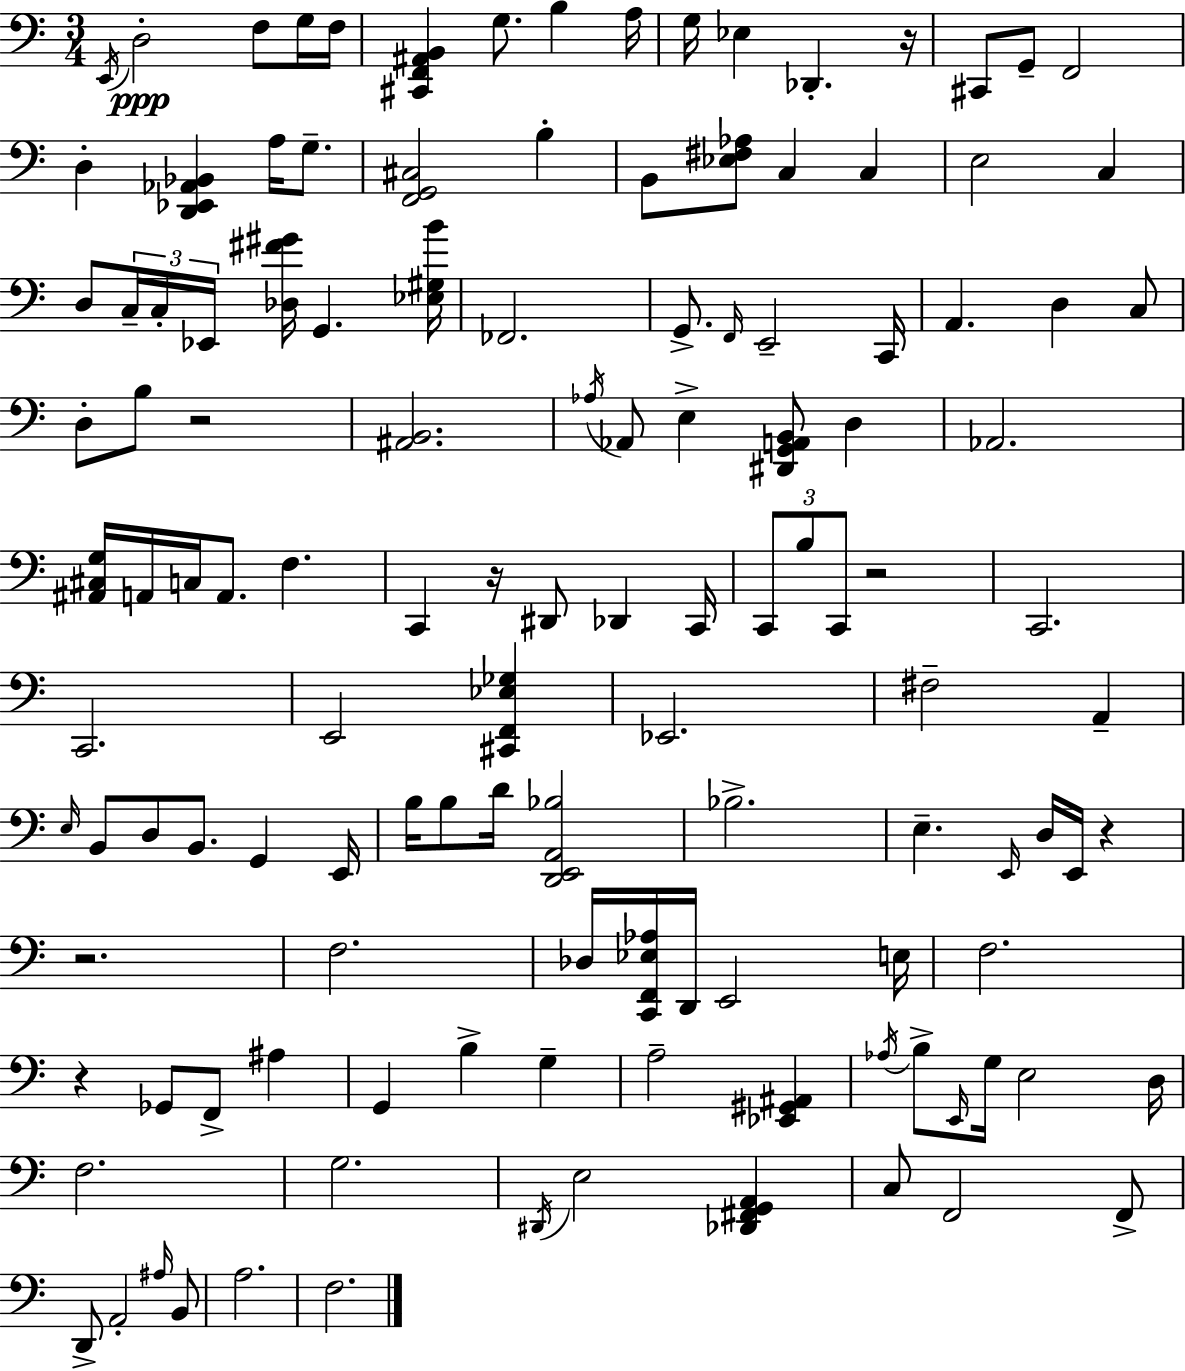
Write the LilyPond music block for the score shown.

{
  \clef bass
  \numericTimeSignature
  \time 3/4
  \key c \major
  \acciaccatura { e,16 }\ppp d2-. f8 g16 f16 | <cis, f, ais, b,>4 g8. b4 a16 | g16 ees4 des,4.-. r16 | cis,8 g,8-- f,2 | \break d4-. <d, ees, aes, bes,>4 a16 g8.-- | <f, g, cis>2 b4-. | b,8 <ees fis aes>8 c4 c4 | e2 c4 | \break d8 \tuplet 3/2 { c16-- c16-. ees,16 } <des fis' gis'>16 g,4. <ees gis b'>16 | fes,2. | g,8.-> \grace { f,16 } e,2-- c,16 | a,4. d4 c8 | \break d8-. b8 r2 | <ais, b,>2. | \acciaccatura { aes16 } aes,8 e4-> <dis, g, a, b,>8 d4 | aes,2. | \break <ais, cis g>16 a,16 c16 a,8. f4. | c,4 r16 dis,8 des,4 c,16 | \tuplet 3/2 { c,8 b8 c,8 } r2 | c,2. | \break c,2. | e,2 <cis, f, ees ges>4 | ees,2. | fis2-- a,4-- | \break \grace { e16 } b,8 d8 b,8. g,4 e,16 | b16 b8 d'16 <d, e, a, bes>2 | bes2.-> | e4.-- \grace { e,16 } d16 e,16 r4 | \break r2. | f2. | des16 <c, f, ees aes>16 d,16 e,2 e16 | f2. | \break r4 ges,8 f,8-> ais4 | g,4 b4-> g4-- | a2-- <ees, gis, ais,>4 | \acciaccatura { aes16 } b8-> \grace { e,16 } g16 e2 d16 | \break f2. | g2. | \acciaccatura { dis,16 } e2 <des, fis, g, a,>4 | c8 f,2 f,8-> | \break d,8-> a,2-. \grace { ais16 } b,8 | a2. | f2. | \bar "|."
}